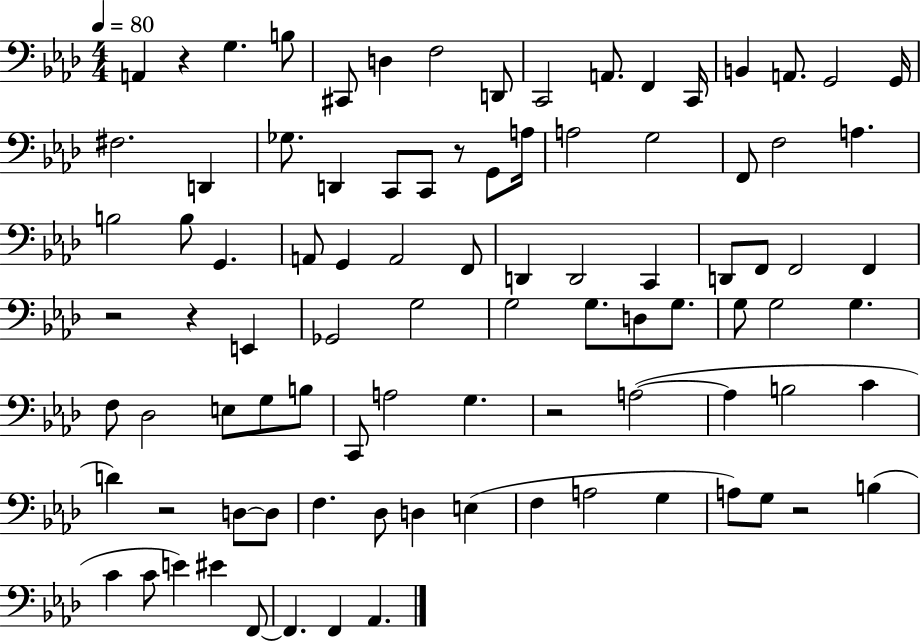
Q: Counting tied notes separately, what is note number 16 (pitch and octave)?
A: F#3